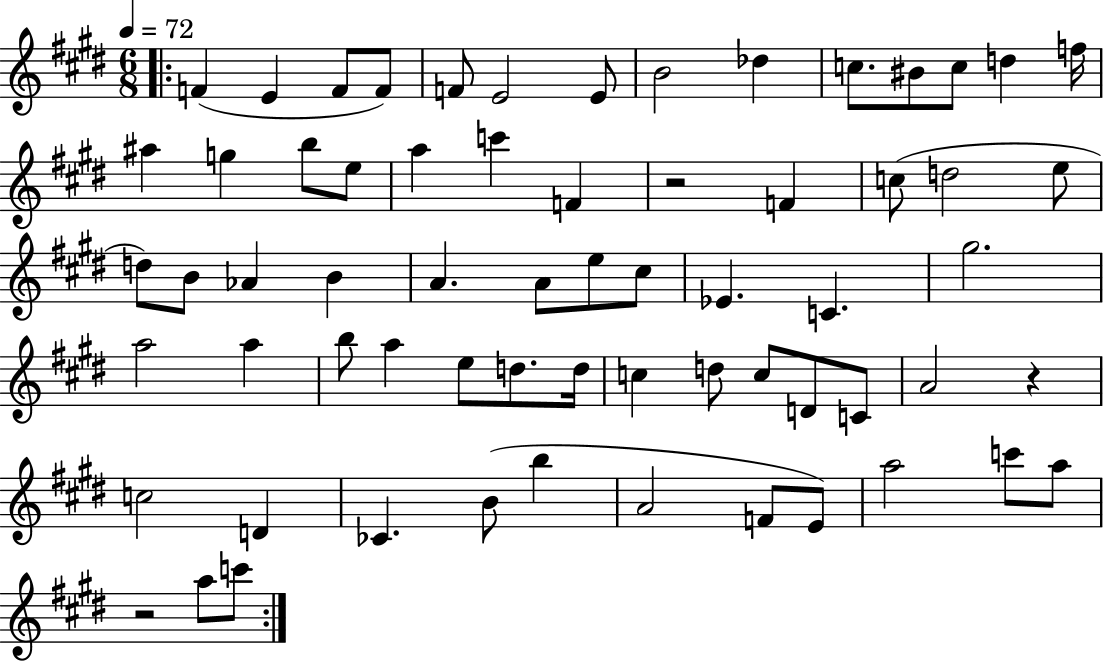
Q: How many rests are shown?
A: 3